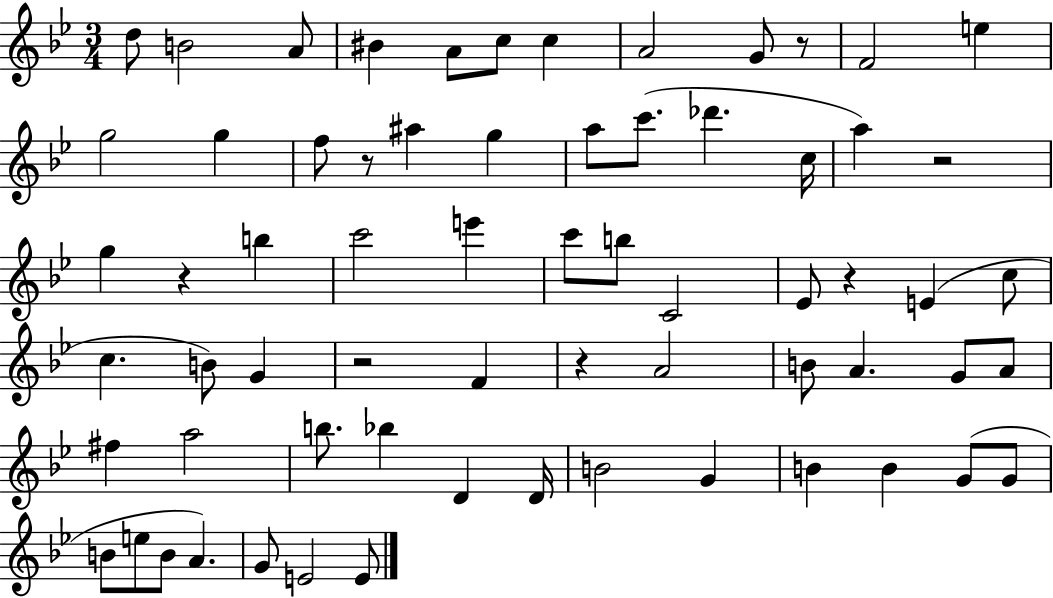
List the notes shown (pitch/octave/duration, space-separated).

D5/e B4/h A4/e B#4/q A4/e C5/e C5/q A4/h G4/e R/e F4/h E5/q G5/h G5/q F5/e R/e A#5/q G5/q A5/e C6/e. Db6/q. C5/s A5/q R/h G5/q R/q B5/q C6/h E6/q C6/e B5/e C4/h Eb4/e R/q E4/q C5/e C5/q. B4/e G4/q R/h F4/q R/q A4/h B4/e A4/q. G4/e A4/e F#5/q A5/h B5/e. Bb5/q D4/q D4/s B4/h G4/q B4/q B4/q G4/e G4/e B4/e E5/e B4/e A4/q. G4/e E4/h E4/e